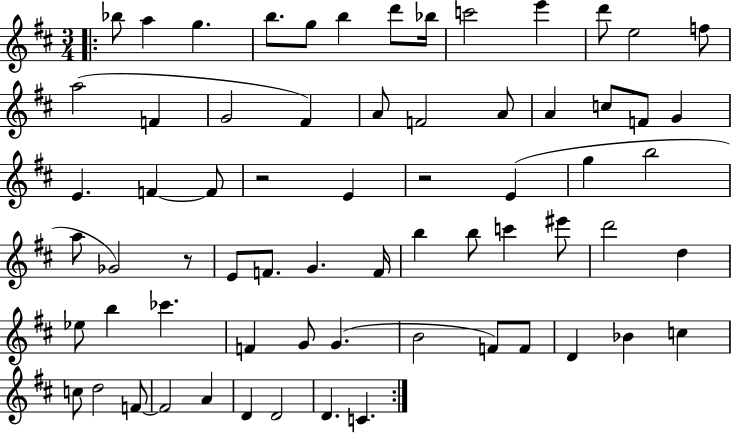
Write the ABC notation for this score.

X:1
T:
M:3/4
L:1/8
K:D
|: _b a2 g3 | b3/2 g b2 d' _b/2 | =c'4 e'2 | d' e4 =f |
(a4 =F2 | G4 F2) | A =F4 A | A2 =c =F G2 |
E3 =F2- =F | z4 E2 | z4 (E2 | g2 b4 |
a _G4) z | E =F3/2 G3 =F/2 | b2 b =c'2 ^e' | d'4 d2 |
_e b2 _c'3 | =F2 G (G3 | B4 =F) =F | D2 _B2 =c2 |
=c d4 =F- | =F4 A2 | D2 D4 | D3 =C3 :|